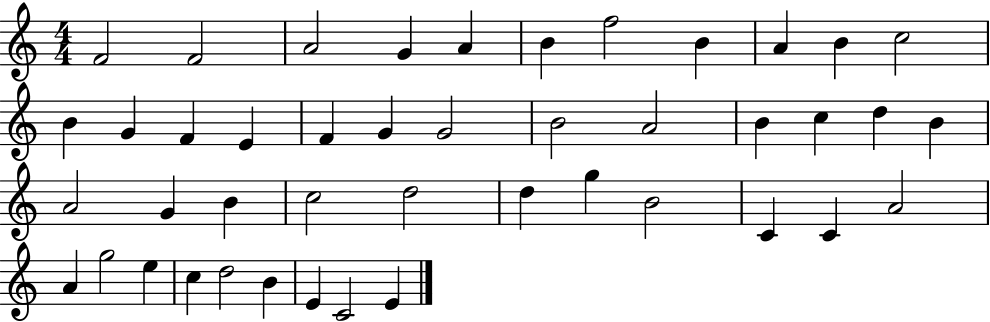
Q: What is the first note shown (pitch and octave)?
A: F4